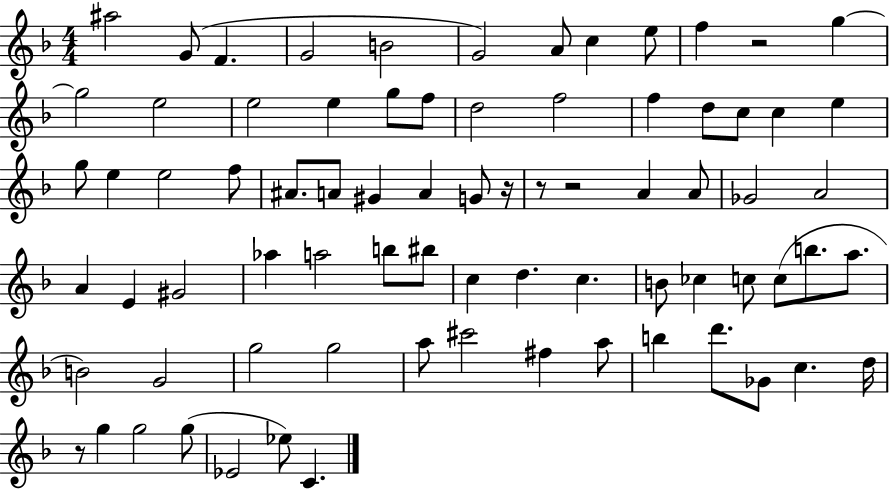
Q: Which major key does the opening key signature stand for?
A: F major